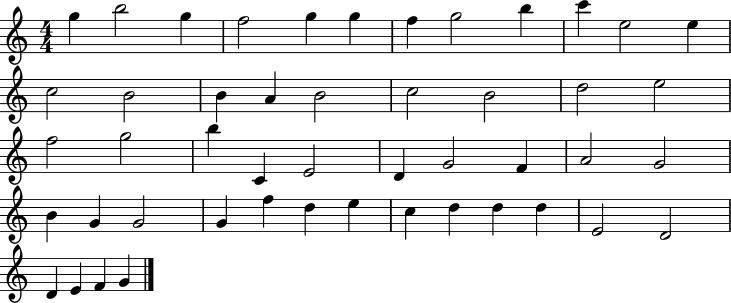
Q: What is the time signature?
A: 4/4